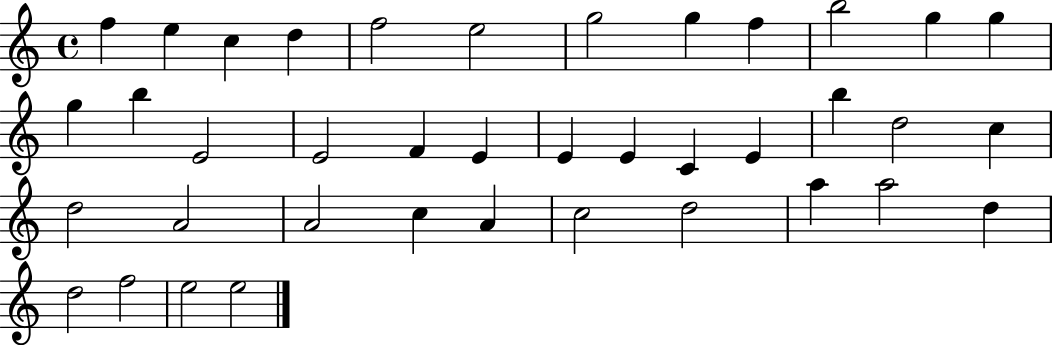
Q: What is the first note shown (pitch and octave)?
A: F5